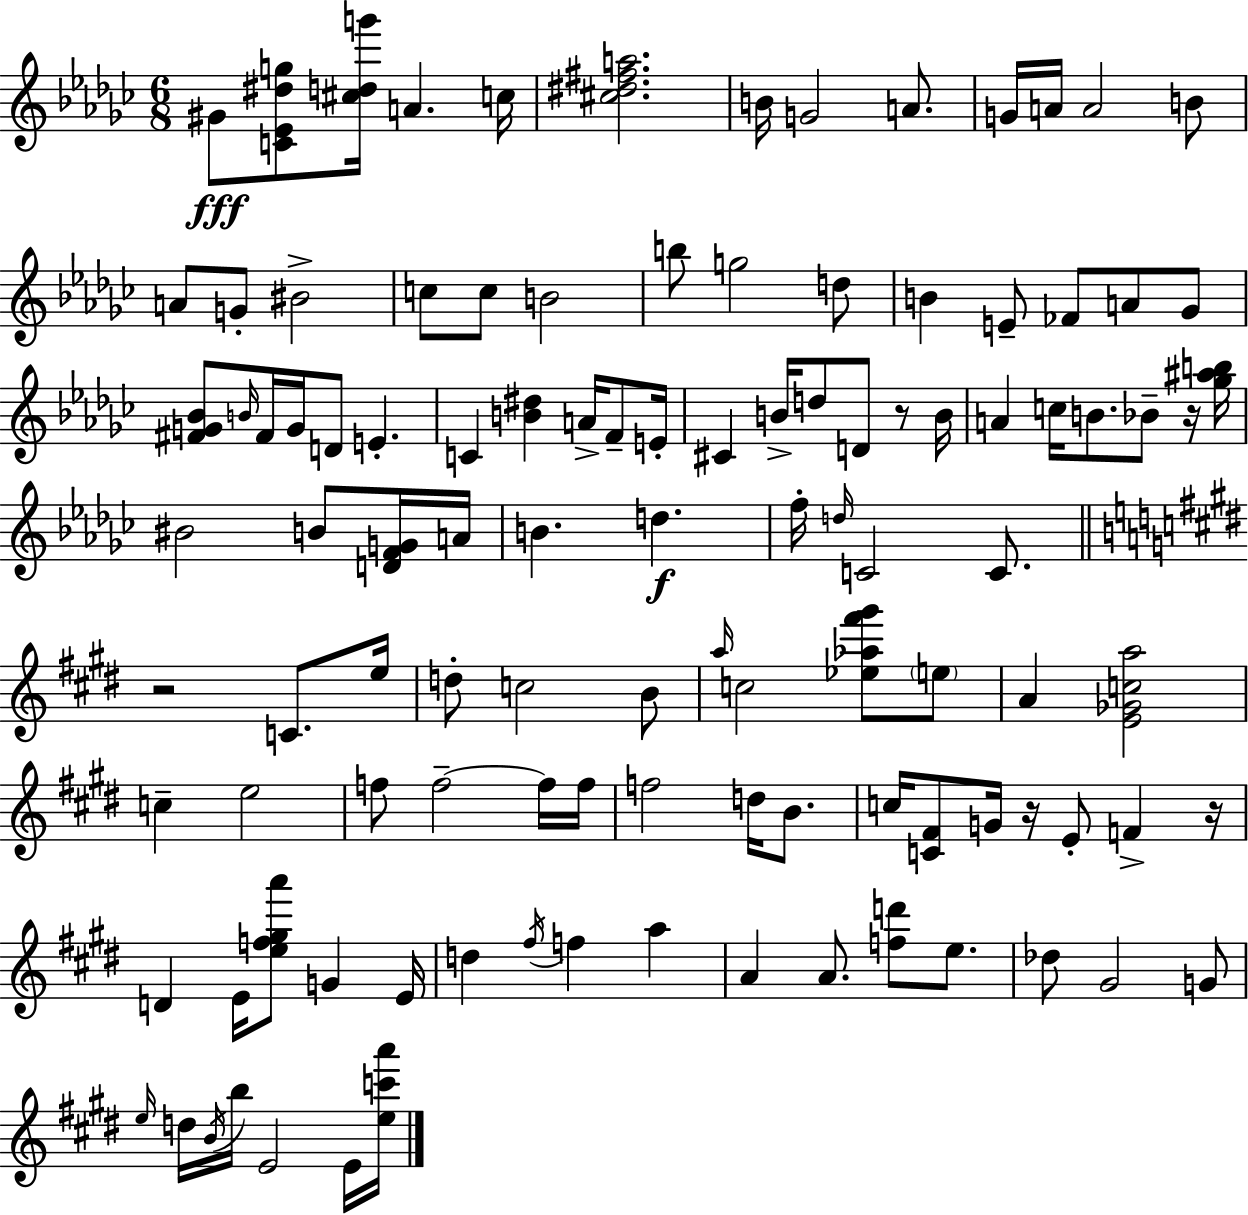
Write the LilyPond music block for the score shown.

{
  \clef treble
  \numericTimeSignature
  \time 6/8
  \key ees \minor
  gis'8\fff <c' ees' dis'' g''>8 <cis'' d'' g'''>16 a'4. c''16 | <cis'' dis'' fis'' a''>2. | b'16 g'2 a'8. | g'16 a'16 a'2 b'8 | \break a'8 g'8-. bis'2-> | c''8 c''8 b'2 | b''8 g''2 d''8 | b'4 e'8-- fes'8 a'8 ges'8 | \break <fis' g' bes'>8 \grace { b'16 } fis'16 g'16 d'8 e'4.-. | c'4 <b' dis''>4 a'16-> f'8-- e'16-. | cis'4 b'16-> d''8 d'8 r8 b'16 | a'4 c''16 b'8. bes'8-- r16 <ges'' ais'' b''>16 | \break bis'2 b'8 <d' f' g'>16 a'16 | b'4. d''4.\f | f''16-. \grace { d''16 } c'2 c'8. | \bar "||" \break \key e \major r2 c'8. e''16 | d''8-. c''2 b'8 | \grace { a''16 } c''2 <ees'' aes'' fis''' gis'''>8 \parenthesize e''8 | a'4 <e' ges' c'' a''>2 | \break c''4-- e''2 | f''8 f''2--~ f''16 f''16 | f''2 d''16 b'8. | c''16 <c' fis'>8 g'16 r16 e'8-. f'4-> r16 | \break d'4 e'16 <e'' f'' gis'' a'''>8 g'4 e'16 | d''4 \acciaccatura { fis''16 } f''4 a''4 | a'4 a'8. <f'' d'''>8 e''8. | des''8 gis'2 g'8 | \break \grace { e''16 } d''16 \acciaccatura { b'16 } b''16 e'2 e'16 <e'' c''' a'''>16 | \bar "|."
}